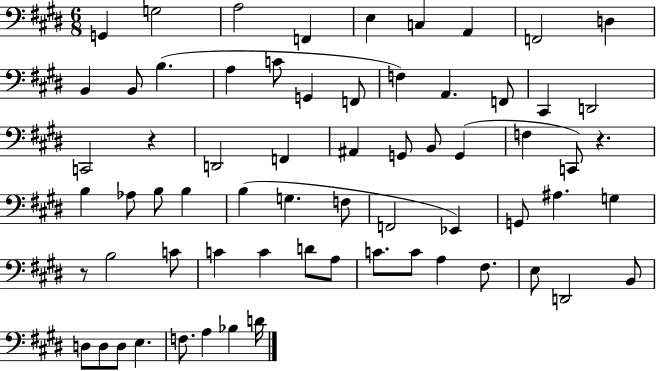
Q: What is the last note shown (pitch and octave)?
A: D4